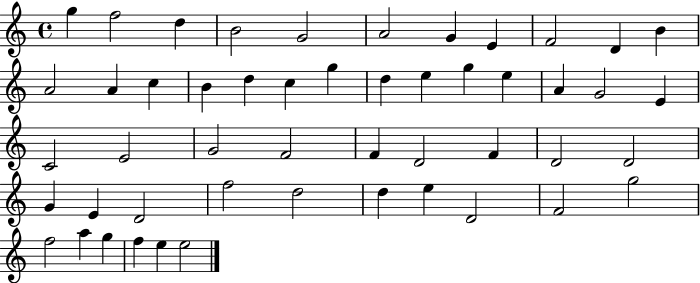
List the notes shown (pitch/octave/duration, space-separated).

G5/q F5/h D5/q B4/h G4/h A4/h G4/q E4/q F4/h D4/q B4/q A4/h A4/q C5/q B4/q D5/q C5/q G5/q D5/q E5/q G5/q E5/q A4/q G4/h E4/q C4/h E4/h G4/h F4/h F4/q D4/h F4/q D4/h D4/h G4/q E4/q D4/h F5/h D5/h D5/q E5/q D4/h F4/h G5/h F5/h A5/q G5/q F5/q E5/q E5/h